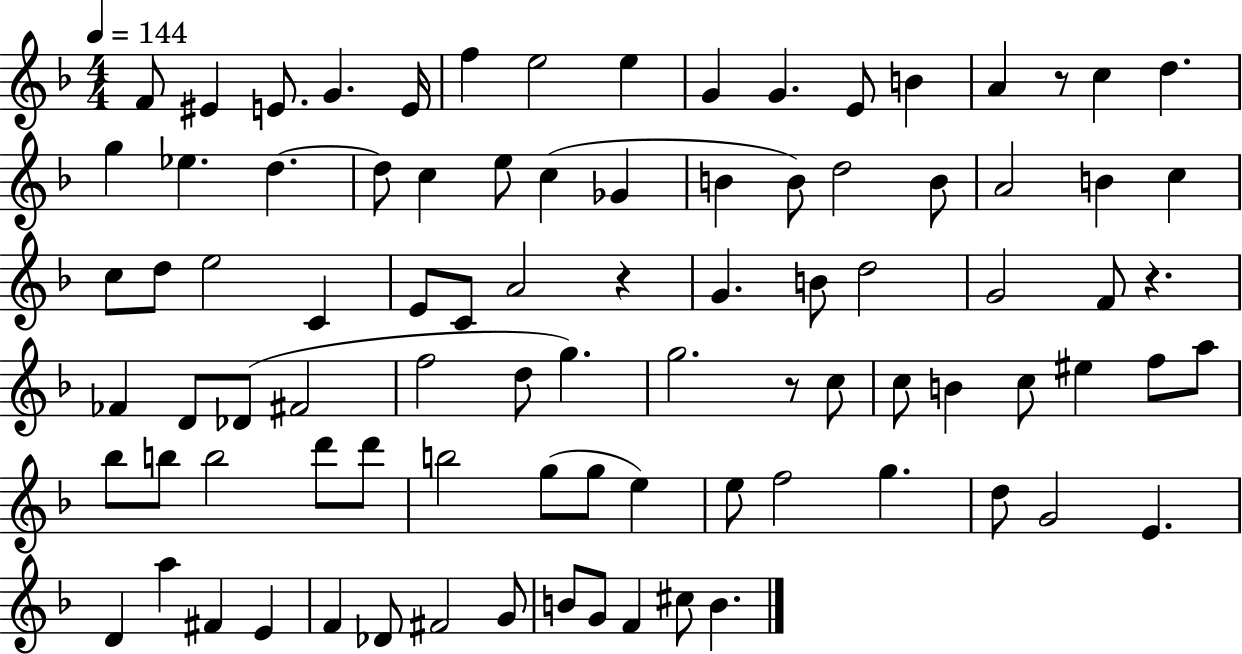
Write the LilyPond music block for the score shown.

{
  \clef treble
  \numericTimeSignature
  \time 4/4
  \key f \major
  \tempo 4 = 144
  f'8 eis'4 e'8. g'4. e'16 | f''4 e''2 e''4 | g'4 g'4. e'8 b'4 | a'4 r8 c''4 d''4. | \break g''4 ees''4. d''4.~ | d''8 c''4 e''8 c''4( ges'4 | b'4 b'8) d''2 b'8 | a'2 b'4 c''4 | \break c''8 d''8 e''2 c'4 | e'8 c'8 a'2 r4 | g'4. b'8 d''2 | g'2 f'8 r4. | \break fes'4 d'8 des'8( fis'2 | f''2 d''8 g''4.) | g''2. r8 c''8 | c''8 b'4 c''8 eis''4 f''8 a''8 | \break bes''8 b''8 b''2 d'''8 d'''8 | b''2 g''8( g''8 e''4) | e''8 f''2 g''4. | d''8 g'2 e'4. | \break d'4 a''4 fis'4 e'4 | f'4 des'8 fis'2 g'8 | b'8 g'8 f'4 cis''8 b'4. | \bar "|."
}